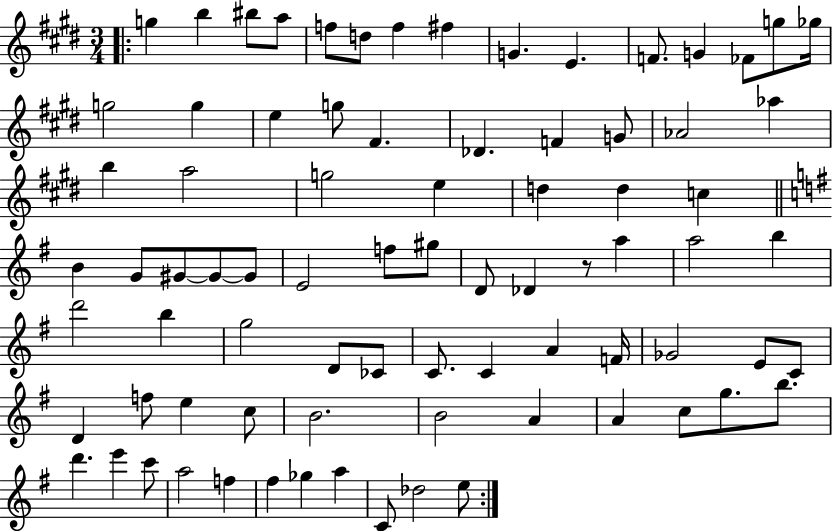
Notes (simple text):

G5/q B5/q B#5/e A5/e F5/e D5/e F5/q F#5/q G4/q. E4/q. F4/e. G4/q Fb4/e G5/e Gb5/s G5/h G5/q E5/q G5/e F#4/q. Db4/q. F4/q G4/e Ab4/h Ab5/q B5/q A5/h G5/h E5/q D5/q D5/q C5/q B4/q G4/e G#4/e G#4/e G#4/e E4/h F5/e G#5/e D4/e Db4/q R/e A5/q A5/h B5/q D6/h B5/q G5/h D4/e Cb4/e C4/e. C4/q A4/q F4/s Gb4/h E4/e C4/e D4/q F5/e E5/q C5/e B4/h. B4/h A4/q A4/q C5/e G5/e. B5/e. D6/q. E6/q C6/e A5/h F5/q F#5/q Gb5/q A5/q C4/e Db5/h E5/e